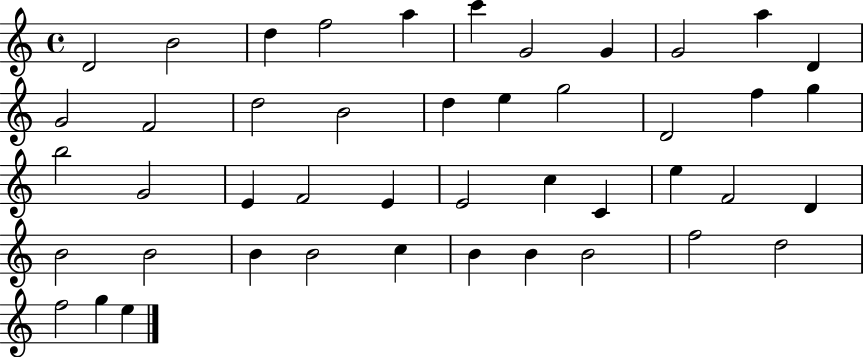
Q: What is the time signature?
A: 4/4